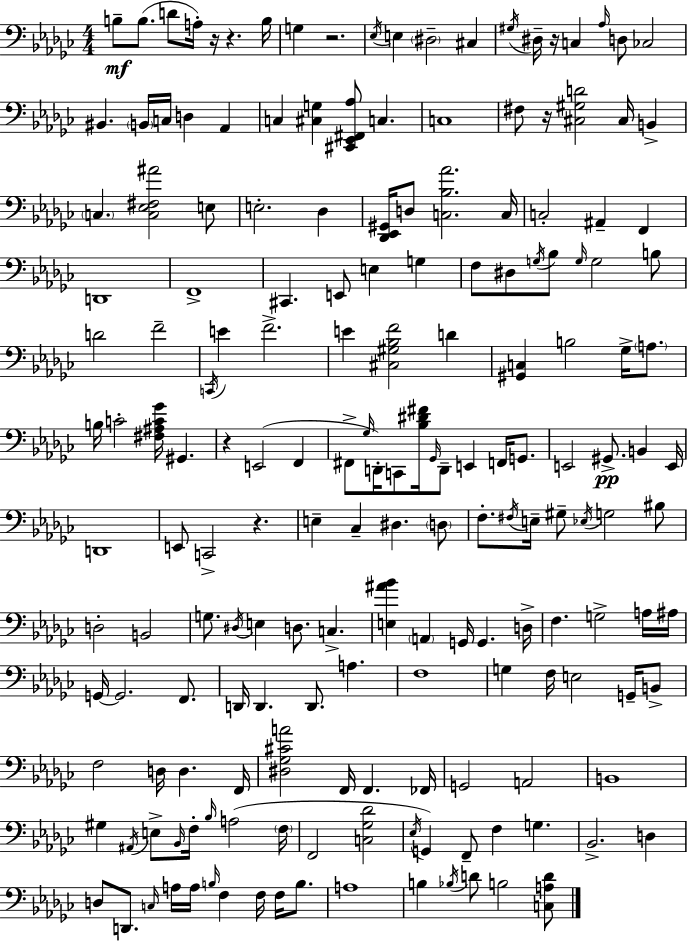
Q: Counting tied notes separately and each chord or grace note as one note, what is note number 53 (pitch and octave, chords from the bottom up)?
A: G3